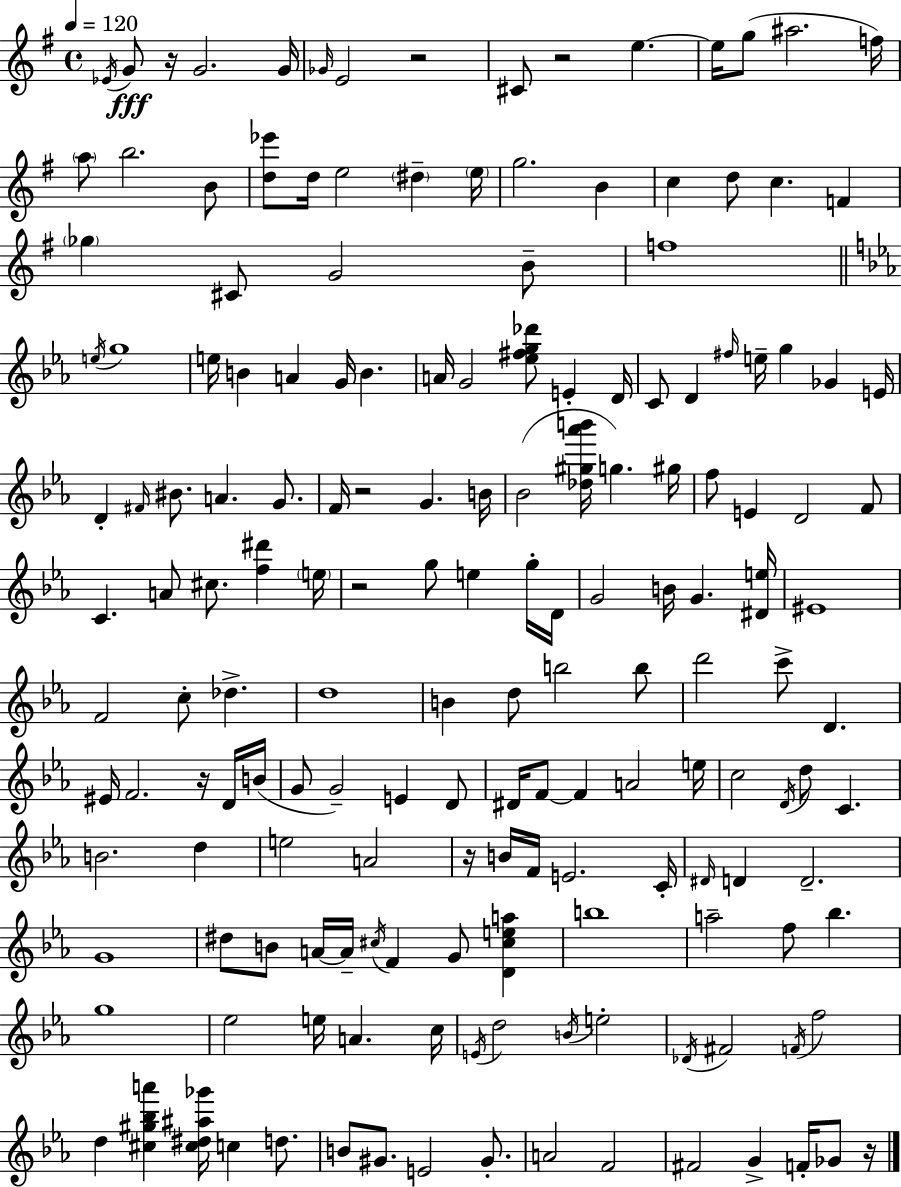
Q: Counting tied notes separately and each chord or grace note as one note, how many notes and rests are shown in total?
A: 168